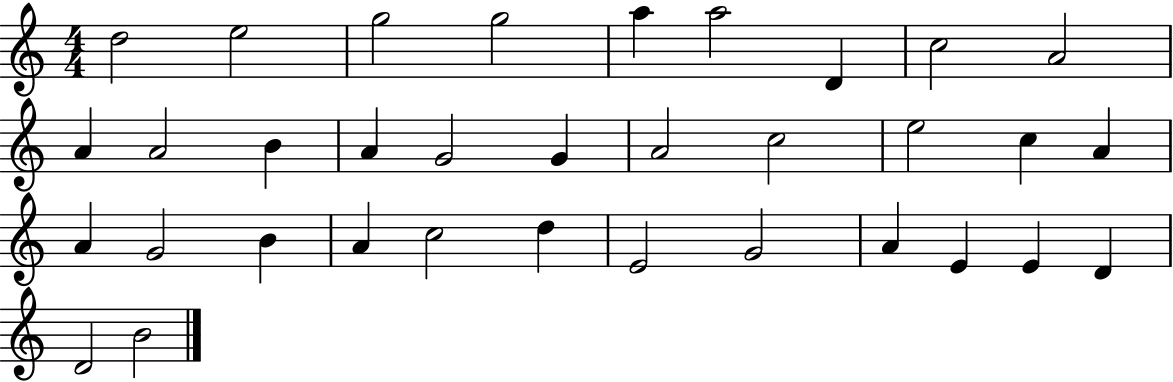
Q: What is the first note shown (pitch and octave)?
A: D5